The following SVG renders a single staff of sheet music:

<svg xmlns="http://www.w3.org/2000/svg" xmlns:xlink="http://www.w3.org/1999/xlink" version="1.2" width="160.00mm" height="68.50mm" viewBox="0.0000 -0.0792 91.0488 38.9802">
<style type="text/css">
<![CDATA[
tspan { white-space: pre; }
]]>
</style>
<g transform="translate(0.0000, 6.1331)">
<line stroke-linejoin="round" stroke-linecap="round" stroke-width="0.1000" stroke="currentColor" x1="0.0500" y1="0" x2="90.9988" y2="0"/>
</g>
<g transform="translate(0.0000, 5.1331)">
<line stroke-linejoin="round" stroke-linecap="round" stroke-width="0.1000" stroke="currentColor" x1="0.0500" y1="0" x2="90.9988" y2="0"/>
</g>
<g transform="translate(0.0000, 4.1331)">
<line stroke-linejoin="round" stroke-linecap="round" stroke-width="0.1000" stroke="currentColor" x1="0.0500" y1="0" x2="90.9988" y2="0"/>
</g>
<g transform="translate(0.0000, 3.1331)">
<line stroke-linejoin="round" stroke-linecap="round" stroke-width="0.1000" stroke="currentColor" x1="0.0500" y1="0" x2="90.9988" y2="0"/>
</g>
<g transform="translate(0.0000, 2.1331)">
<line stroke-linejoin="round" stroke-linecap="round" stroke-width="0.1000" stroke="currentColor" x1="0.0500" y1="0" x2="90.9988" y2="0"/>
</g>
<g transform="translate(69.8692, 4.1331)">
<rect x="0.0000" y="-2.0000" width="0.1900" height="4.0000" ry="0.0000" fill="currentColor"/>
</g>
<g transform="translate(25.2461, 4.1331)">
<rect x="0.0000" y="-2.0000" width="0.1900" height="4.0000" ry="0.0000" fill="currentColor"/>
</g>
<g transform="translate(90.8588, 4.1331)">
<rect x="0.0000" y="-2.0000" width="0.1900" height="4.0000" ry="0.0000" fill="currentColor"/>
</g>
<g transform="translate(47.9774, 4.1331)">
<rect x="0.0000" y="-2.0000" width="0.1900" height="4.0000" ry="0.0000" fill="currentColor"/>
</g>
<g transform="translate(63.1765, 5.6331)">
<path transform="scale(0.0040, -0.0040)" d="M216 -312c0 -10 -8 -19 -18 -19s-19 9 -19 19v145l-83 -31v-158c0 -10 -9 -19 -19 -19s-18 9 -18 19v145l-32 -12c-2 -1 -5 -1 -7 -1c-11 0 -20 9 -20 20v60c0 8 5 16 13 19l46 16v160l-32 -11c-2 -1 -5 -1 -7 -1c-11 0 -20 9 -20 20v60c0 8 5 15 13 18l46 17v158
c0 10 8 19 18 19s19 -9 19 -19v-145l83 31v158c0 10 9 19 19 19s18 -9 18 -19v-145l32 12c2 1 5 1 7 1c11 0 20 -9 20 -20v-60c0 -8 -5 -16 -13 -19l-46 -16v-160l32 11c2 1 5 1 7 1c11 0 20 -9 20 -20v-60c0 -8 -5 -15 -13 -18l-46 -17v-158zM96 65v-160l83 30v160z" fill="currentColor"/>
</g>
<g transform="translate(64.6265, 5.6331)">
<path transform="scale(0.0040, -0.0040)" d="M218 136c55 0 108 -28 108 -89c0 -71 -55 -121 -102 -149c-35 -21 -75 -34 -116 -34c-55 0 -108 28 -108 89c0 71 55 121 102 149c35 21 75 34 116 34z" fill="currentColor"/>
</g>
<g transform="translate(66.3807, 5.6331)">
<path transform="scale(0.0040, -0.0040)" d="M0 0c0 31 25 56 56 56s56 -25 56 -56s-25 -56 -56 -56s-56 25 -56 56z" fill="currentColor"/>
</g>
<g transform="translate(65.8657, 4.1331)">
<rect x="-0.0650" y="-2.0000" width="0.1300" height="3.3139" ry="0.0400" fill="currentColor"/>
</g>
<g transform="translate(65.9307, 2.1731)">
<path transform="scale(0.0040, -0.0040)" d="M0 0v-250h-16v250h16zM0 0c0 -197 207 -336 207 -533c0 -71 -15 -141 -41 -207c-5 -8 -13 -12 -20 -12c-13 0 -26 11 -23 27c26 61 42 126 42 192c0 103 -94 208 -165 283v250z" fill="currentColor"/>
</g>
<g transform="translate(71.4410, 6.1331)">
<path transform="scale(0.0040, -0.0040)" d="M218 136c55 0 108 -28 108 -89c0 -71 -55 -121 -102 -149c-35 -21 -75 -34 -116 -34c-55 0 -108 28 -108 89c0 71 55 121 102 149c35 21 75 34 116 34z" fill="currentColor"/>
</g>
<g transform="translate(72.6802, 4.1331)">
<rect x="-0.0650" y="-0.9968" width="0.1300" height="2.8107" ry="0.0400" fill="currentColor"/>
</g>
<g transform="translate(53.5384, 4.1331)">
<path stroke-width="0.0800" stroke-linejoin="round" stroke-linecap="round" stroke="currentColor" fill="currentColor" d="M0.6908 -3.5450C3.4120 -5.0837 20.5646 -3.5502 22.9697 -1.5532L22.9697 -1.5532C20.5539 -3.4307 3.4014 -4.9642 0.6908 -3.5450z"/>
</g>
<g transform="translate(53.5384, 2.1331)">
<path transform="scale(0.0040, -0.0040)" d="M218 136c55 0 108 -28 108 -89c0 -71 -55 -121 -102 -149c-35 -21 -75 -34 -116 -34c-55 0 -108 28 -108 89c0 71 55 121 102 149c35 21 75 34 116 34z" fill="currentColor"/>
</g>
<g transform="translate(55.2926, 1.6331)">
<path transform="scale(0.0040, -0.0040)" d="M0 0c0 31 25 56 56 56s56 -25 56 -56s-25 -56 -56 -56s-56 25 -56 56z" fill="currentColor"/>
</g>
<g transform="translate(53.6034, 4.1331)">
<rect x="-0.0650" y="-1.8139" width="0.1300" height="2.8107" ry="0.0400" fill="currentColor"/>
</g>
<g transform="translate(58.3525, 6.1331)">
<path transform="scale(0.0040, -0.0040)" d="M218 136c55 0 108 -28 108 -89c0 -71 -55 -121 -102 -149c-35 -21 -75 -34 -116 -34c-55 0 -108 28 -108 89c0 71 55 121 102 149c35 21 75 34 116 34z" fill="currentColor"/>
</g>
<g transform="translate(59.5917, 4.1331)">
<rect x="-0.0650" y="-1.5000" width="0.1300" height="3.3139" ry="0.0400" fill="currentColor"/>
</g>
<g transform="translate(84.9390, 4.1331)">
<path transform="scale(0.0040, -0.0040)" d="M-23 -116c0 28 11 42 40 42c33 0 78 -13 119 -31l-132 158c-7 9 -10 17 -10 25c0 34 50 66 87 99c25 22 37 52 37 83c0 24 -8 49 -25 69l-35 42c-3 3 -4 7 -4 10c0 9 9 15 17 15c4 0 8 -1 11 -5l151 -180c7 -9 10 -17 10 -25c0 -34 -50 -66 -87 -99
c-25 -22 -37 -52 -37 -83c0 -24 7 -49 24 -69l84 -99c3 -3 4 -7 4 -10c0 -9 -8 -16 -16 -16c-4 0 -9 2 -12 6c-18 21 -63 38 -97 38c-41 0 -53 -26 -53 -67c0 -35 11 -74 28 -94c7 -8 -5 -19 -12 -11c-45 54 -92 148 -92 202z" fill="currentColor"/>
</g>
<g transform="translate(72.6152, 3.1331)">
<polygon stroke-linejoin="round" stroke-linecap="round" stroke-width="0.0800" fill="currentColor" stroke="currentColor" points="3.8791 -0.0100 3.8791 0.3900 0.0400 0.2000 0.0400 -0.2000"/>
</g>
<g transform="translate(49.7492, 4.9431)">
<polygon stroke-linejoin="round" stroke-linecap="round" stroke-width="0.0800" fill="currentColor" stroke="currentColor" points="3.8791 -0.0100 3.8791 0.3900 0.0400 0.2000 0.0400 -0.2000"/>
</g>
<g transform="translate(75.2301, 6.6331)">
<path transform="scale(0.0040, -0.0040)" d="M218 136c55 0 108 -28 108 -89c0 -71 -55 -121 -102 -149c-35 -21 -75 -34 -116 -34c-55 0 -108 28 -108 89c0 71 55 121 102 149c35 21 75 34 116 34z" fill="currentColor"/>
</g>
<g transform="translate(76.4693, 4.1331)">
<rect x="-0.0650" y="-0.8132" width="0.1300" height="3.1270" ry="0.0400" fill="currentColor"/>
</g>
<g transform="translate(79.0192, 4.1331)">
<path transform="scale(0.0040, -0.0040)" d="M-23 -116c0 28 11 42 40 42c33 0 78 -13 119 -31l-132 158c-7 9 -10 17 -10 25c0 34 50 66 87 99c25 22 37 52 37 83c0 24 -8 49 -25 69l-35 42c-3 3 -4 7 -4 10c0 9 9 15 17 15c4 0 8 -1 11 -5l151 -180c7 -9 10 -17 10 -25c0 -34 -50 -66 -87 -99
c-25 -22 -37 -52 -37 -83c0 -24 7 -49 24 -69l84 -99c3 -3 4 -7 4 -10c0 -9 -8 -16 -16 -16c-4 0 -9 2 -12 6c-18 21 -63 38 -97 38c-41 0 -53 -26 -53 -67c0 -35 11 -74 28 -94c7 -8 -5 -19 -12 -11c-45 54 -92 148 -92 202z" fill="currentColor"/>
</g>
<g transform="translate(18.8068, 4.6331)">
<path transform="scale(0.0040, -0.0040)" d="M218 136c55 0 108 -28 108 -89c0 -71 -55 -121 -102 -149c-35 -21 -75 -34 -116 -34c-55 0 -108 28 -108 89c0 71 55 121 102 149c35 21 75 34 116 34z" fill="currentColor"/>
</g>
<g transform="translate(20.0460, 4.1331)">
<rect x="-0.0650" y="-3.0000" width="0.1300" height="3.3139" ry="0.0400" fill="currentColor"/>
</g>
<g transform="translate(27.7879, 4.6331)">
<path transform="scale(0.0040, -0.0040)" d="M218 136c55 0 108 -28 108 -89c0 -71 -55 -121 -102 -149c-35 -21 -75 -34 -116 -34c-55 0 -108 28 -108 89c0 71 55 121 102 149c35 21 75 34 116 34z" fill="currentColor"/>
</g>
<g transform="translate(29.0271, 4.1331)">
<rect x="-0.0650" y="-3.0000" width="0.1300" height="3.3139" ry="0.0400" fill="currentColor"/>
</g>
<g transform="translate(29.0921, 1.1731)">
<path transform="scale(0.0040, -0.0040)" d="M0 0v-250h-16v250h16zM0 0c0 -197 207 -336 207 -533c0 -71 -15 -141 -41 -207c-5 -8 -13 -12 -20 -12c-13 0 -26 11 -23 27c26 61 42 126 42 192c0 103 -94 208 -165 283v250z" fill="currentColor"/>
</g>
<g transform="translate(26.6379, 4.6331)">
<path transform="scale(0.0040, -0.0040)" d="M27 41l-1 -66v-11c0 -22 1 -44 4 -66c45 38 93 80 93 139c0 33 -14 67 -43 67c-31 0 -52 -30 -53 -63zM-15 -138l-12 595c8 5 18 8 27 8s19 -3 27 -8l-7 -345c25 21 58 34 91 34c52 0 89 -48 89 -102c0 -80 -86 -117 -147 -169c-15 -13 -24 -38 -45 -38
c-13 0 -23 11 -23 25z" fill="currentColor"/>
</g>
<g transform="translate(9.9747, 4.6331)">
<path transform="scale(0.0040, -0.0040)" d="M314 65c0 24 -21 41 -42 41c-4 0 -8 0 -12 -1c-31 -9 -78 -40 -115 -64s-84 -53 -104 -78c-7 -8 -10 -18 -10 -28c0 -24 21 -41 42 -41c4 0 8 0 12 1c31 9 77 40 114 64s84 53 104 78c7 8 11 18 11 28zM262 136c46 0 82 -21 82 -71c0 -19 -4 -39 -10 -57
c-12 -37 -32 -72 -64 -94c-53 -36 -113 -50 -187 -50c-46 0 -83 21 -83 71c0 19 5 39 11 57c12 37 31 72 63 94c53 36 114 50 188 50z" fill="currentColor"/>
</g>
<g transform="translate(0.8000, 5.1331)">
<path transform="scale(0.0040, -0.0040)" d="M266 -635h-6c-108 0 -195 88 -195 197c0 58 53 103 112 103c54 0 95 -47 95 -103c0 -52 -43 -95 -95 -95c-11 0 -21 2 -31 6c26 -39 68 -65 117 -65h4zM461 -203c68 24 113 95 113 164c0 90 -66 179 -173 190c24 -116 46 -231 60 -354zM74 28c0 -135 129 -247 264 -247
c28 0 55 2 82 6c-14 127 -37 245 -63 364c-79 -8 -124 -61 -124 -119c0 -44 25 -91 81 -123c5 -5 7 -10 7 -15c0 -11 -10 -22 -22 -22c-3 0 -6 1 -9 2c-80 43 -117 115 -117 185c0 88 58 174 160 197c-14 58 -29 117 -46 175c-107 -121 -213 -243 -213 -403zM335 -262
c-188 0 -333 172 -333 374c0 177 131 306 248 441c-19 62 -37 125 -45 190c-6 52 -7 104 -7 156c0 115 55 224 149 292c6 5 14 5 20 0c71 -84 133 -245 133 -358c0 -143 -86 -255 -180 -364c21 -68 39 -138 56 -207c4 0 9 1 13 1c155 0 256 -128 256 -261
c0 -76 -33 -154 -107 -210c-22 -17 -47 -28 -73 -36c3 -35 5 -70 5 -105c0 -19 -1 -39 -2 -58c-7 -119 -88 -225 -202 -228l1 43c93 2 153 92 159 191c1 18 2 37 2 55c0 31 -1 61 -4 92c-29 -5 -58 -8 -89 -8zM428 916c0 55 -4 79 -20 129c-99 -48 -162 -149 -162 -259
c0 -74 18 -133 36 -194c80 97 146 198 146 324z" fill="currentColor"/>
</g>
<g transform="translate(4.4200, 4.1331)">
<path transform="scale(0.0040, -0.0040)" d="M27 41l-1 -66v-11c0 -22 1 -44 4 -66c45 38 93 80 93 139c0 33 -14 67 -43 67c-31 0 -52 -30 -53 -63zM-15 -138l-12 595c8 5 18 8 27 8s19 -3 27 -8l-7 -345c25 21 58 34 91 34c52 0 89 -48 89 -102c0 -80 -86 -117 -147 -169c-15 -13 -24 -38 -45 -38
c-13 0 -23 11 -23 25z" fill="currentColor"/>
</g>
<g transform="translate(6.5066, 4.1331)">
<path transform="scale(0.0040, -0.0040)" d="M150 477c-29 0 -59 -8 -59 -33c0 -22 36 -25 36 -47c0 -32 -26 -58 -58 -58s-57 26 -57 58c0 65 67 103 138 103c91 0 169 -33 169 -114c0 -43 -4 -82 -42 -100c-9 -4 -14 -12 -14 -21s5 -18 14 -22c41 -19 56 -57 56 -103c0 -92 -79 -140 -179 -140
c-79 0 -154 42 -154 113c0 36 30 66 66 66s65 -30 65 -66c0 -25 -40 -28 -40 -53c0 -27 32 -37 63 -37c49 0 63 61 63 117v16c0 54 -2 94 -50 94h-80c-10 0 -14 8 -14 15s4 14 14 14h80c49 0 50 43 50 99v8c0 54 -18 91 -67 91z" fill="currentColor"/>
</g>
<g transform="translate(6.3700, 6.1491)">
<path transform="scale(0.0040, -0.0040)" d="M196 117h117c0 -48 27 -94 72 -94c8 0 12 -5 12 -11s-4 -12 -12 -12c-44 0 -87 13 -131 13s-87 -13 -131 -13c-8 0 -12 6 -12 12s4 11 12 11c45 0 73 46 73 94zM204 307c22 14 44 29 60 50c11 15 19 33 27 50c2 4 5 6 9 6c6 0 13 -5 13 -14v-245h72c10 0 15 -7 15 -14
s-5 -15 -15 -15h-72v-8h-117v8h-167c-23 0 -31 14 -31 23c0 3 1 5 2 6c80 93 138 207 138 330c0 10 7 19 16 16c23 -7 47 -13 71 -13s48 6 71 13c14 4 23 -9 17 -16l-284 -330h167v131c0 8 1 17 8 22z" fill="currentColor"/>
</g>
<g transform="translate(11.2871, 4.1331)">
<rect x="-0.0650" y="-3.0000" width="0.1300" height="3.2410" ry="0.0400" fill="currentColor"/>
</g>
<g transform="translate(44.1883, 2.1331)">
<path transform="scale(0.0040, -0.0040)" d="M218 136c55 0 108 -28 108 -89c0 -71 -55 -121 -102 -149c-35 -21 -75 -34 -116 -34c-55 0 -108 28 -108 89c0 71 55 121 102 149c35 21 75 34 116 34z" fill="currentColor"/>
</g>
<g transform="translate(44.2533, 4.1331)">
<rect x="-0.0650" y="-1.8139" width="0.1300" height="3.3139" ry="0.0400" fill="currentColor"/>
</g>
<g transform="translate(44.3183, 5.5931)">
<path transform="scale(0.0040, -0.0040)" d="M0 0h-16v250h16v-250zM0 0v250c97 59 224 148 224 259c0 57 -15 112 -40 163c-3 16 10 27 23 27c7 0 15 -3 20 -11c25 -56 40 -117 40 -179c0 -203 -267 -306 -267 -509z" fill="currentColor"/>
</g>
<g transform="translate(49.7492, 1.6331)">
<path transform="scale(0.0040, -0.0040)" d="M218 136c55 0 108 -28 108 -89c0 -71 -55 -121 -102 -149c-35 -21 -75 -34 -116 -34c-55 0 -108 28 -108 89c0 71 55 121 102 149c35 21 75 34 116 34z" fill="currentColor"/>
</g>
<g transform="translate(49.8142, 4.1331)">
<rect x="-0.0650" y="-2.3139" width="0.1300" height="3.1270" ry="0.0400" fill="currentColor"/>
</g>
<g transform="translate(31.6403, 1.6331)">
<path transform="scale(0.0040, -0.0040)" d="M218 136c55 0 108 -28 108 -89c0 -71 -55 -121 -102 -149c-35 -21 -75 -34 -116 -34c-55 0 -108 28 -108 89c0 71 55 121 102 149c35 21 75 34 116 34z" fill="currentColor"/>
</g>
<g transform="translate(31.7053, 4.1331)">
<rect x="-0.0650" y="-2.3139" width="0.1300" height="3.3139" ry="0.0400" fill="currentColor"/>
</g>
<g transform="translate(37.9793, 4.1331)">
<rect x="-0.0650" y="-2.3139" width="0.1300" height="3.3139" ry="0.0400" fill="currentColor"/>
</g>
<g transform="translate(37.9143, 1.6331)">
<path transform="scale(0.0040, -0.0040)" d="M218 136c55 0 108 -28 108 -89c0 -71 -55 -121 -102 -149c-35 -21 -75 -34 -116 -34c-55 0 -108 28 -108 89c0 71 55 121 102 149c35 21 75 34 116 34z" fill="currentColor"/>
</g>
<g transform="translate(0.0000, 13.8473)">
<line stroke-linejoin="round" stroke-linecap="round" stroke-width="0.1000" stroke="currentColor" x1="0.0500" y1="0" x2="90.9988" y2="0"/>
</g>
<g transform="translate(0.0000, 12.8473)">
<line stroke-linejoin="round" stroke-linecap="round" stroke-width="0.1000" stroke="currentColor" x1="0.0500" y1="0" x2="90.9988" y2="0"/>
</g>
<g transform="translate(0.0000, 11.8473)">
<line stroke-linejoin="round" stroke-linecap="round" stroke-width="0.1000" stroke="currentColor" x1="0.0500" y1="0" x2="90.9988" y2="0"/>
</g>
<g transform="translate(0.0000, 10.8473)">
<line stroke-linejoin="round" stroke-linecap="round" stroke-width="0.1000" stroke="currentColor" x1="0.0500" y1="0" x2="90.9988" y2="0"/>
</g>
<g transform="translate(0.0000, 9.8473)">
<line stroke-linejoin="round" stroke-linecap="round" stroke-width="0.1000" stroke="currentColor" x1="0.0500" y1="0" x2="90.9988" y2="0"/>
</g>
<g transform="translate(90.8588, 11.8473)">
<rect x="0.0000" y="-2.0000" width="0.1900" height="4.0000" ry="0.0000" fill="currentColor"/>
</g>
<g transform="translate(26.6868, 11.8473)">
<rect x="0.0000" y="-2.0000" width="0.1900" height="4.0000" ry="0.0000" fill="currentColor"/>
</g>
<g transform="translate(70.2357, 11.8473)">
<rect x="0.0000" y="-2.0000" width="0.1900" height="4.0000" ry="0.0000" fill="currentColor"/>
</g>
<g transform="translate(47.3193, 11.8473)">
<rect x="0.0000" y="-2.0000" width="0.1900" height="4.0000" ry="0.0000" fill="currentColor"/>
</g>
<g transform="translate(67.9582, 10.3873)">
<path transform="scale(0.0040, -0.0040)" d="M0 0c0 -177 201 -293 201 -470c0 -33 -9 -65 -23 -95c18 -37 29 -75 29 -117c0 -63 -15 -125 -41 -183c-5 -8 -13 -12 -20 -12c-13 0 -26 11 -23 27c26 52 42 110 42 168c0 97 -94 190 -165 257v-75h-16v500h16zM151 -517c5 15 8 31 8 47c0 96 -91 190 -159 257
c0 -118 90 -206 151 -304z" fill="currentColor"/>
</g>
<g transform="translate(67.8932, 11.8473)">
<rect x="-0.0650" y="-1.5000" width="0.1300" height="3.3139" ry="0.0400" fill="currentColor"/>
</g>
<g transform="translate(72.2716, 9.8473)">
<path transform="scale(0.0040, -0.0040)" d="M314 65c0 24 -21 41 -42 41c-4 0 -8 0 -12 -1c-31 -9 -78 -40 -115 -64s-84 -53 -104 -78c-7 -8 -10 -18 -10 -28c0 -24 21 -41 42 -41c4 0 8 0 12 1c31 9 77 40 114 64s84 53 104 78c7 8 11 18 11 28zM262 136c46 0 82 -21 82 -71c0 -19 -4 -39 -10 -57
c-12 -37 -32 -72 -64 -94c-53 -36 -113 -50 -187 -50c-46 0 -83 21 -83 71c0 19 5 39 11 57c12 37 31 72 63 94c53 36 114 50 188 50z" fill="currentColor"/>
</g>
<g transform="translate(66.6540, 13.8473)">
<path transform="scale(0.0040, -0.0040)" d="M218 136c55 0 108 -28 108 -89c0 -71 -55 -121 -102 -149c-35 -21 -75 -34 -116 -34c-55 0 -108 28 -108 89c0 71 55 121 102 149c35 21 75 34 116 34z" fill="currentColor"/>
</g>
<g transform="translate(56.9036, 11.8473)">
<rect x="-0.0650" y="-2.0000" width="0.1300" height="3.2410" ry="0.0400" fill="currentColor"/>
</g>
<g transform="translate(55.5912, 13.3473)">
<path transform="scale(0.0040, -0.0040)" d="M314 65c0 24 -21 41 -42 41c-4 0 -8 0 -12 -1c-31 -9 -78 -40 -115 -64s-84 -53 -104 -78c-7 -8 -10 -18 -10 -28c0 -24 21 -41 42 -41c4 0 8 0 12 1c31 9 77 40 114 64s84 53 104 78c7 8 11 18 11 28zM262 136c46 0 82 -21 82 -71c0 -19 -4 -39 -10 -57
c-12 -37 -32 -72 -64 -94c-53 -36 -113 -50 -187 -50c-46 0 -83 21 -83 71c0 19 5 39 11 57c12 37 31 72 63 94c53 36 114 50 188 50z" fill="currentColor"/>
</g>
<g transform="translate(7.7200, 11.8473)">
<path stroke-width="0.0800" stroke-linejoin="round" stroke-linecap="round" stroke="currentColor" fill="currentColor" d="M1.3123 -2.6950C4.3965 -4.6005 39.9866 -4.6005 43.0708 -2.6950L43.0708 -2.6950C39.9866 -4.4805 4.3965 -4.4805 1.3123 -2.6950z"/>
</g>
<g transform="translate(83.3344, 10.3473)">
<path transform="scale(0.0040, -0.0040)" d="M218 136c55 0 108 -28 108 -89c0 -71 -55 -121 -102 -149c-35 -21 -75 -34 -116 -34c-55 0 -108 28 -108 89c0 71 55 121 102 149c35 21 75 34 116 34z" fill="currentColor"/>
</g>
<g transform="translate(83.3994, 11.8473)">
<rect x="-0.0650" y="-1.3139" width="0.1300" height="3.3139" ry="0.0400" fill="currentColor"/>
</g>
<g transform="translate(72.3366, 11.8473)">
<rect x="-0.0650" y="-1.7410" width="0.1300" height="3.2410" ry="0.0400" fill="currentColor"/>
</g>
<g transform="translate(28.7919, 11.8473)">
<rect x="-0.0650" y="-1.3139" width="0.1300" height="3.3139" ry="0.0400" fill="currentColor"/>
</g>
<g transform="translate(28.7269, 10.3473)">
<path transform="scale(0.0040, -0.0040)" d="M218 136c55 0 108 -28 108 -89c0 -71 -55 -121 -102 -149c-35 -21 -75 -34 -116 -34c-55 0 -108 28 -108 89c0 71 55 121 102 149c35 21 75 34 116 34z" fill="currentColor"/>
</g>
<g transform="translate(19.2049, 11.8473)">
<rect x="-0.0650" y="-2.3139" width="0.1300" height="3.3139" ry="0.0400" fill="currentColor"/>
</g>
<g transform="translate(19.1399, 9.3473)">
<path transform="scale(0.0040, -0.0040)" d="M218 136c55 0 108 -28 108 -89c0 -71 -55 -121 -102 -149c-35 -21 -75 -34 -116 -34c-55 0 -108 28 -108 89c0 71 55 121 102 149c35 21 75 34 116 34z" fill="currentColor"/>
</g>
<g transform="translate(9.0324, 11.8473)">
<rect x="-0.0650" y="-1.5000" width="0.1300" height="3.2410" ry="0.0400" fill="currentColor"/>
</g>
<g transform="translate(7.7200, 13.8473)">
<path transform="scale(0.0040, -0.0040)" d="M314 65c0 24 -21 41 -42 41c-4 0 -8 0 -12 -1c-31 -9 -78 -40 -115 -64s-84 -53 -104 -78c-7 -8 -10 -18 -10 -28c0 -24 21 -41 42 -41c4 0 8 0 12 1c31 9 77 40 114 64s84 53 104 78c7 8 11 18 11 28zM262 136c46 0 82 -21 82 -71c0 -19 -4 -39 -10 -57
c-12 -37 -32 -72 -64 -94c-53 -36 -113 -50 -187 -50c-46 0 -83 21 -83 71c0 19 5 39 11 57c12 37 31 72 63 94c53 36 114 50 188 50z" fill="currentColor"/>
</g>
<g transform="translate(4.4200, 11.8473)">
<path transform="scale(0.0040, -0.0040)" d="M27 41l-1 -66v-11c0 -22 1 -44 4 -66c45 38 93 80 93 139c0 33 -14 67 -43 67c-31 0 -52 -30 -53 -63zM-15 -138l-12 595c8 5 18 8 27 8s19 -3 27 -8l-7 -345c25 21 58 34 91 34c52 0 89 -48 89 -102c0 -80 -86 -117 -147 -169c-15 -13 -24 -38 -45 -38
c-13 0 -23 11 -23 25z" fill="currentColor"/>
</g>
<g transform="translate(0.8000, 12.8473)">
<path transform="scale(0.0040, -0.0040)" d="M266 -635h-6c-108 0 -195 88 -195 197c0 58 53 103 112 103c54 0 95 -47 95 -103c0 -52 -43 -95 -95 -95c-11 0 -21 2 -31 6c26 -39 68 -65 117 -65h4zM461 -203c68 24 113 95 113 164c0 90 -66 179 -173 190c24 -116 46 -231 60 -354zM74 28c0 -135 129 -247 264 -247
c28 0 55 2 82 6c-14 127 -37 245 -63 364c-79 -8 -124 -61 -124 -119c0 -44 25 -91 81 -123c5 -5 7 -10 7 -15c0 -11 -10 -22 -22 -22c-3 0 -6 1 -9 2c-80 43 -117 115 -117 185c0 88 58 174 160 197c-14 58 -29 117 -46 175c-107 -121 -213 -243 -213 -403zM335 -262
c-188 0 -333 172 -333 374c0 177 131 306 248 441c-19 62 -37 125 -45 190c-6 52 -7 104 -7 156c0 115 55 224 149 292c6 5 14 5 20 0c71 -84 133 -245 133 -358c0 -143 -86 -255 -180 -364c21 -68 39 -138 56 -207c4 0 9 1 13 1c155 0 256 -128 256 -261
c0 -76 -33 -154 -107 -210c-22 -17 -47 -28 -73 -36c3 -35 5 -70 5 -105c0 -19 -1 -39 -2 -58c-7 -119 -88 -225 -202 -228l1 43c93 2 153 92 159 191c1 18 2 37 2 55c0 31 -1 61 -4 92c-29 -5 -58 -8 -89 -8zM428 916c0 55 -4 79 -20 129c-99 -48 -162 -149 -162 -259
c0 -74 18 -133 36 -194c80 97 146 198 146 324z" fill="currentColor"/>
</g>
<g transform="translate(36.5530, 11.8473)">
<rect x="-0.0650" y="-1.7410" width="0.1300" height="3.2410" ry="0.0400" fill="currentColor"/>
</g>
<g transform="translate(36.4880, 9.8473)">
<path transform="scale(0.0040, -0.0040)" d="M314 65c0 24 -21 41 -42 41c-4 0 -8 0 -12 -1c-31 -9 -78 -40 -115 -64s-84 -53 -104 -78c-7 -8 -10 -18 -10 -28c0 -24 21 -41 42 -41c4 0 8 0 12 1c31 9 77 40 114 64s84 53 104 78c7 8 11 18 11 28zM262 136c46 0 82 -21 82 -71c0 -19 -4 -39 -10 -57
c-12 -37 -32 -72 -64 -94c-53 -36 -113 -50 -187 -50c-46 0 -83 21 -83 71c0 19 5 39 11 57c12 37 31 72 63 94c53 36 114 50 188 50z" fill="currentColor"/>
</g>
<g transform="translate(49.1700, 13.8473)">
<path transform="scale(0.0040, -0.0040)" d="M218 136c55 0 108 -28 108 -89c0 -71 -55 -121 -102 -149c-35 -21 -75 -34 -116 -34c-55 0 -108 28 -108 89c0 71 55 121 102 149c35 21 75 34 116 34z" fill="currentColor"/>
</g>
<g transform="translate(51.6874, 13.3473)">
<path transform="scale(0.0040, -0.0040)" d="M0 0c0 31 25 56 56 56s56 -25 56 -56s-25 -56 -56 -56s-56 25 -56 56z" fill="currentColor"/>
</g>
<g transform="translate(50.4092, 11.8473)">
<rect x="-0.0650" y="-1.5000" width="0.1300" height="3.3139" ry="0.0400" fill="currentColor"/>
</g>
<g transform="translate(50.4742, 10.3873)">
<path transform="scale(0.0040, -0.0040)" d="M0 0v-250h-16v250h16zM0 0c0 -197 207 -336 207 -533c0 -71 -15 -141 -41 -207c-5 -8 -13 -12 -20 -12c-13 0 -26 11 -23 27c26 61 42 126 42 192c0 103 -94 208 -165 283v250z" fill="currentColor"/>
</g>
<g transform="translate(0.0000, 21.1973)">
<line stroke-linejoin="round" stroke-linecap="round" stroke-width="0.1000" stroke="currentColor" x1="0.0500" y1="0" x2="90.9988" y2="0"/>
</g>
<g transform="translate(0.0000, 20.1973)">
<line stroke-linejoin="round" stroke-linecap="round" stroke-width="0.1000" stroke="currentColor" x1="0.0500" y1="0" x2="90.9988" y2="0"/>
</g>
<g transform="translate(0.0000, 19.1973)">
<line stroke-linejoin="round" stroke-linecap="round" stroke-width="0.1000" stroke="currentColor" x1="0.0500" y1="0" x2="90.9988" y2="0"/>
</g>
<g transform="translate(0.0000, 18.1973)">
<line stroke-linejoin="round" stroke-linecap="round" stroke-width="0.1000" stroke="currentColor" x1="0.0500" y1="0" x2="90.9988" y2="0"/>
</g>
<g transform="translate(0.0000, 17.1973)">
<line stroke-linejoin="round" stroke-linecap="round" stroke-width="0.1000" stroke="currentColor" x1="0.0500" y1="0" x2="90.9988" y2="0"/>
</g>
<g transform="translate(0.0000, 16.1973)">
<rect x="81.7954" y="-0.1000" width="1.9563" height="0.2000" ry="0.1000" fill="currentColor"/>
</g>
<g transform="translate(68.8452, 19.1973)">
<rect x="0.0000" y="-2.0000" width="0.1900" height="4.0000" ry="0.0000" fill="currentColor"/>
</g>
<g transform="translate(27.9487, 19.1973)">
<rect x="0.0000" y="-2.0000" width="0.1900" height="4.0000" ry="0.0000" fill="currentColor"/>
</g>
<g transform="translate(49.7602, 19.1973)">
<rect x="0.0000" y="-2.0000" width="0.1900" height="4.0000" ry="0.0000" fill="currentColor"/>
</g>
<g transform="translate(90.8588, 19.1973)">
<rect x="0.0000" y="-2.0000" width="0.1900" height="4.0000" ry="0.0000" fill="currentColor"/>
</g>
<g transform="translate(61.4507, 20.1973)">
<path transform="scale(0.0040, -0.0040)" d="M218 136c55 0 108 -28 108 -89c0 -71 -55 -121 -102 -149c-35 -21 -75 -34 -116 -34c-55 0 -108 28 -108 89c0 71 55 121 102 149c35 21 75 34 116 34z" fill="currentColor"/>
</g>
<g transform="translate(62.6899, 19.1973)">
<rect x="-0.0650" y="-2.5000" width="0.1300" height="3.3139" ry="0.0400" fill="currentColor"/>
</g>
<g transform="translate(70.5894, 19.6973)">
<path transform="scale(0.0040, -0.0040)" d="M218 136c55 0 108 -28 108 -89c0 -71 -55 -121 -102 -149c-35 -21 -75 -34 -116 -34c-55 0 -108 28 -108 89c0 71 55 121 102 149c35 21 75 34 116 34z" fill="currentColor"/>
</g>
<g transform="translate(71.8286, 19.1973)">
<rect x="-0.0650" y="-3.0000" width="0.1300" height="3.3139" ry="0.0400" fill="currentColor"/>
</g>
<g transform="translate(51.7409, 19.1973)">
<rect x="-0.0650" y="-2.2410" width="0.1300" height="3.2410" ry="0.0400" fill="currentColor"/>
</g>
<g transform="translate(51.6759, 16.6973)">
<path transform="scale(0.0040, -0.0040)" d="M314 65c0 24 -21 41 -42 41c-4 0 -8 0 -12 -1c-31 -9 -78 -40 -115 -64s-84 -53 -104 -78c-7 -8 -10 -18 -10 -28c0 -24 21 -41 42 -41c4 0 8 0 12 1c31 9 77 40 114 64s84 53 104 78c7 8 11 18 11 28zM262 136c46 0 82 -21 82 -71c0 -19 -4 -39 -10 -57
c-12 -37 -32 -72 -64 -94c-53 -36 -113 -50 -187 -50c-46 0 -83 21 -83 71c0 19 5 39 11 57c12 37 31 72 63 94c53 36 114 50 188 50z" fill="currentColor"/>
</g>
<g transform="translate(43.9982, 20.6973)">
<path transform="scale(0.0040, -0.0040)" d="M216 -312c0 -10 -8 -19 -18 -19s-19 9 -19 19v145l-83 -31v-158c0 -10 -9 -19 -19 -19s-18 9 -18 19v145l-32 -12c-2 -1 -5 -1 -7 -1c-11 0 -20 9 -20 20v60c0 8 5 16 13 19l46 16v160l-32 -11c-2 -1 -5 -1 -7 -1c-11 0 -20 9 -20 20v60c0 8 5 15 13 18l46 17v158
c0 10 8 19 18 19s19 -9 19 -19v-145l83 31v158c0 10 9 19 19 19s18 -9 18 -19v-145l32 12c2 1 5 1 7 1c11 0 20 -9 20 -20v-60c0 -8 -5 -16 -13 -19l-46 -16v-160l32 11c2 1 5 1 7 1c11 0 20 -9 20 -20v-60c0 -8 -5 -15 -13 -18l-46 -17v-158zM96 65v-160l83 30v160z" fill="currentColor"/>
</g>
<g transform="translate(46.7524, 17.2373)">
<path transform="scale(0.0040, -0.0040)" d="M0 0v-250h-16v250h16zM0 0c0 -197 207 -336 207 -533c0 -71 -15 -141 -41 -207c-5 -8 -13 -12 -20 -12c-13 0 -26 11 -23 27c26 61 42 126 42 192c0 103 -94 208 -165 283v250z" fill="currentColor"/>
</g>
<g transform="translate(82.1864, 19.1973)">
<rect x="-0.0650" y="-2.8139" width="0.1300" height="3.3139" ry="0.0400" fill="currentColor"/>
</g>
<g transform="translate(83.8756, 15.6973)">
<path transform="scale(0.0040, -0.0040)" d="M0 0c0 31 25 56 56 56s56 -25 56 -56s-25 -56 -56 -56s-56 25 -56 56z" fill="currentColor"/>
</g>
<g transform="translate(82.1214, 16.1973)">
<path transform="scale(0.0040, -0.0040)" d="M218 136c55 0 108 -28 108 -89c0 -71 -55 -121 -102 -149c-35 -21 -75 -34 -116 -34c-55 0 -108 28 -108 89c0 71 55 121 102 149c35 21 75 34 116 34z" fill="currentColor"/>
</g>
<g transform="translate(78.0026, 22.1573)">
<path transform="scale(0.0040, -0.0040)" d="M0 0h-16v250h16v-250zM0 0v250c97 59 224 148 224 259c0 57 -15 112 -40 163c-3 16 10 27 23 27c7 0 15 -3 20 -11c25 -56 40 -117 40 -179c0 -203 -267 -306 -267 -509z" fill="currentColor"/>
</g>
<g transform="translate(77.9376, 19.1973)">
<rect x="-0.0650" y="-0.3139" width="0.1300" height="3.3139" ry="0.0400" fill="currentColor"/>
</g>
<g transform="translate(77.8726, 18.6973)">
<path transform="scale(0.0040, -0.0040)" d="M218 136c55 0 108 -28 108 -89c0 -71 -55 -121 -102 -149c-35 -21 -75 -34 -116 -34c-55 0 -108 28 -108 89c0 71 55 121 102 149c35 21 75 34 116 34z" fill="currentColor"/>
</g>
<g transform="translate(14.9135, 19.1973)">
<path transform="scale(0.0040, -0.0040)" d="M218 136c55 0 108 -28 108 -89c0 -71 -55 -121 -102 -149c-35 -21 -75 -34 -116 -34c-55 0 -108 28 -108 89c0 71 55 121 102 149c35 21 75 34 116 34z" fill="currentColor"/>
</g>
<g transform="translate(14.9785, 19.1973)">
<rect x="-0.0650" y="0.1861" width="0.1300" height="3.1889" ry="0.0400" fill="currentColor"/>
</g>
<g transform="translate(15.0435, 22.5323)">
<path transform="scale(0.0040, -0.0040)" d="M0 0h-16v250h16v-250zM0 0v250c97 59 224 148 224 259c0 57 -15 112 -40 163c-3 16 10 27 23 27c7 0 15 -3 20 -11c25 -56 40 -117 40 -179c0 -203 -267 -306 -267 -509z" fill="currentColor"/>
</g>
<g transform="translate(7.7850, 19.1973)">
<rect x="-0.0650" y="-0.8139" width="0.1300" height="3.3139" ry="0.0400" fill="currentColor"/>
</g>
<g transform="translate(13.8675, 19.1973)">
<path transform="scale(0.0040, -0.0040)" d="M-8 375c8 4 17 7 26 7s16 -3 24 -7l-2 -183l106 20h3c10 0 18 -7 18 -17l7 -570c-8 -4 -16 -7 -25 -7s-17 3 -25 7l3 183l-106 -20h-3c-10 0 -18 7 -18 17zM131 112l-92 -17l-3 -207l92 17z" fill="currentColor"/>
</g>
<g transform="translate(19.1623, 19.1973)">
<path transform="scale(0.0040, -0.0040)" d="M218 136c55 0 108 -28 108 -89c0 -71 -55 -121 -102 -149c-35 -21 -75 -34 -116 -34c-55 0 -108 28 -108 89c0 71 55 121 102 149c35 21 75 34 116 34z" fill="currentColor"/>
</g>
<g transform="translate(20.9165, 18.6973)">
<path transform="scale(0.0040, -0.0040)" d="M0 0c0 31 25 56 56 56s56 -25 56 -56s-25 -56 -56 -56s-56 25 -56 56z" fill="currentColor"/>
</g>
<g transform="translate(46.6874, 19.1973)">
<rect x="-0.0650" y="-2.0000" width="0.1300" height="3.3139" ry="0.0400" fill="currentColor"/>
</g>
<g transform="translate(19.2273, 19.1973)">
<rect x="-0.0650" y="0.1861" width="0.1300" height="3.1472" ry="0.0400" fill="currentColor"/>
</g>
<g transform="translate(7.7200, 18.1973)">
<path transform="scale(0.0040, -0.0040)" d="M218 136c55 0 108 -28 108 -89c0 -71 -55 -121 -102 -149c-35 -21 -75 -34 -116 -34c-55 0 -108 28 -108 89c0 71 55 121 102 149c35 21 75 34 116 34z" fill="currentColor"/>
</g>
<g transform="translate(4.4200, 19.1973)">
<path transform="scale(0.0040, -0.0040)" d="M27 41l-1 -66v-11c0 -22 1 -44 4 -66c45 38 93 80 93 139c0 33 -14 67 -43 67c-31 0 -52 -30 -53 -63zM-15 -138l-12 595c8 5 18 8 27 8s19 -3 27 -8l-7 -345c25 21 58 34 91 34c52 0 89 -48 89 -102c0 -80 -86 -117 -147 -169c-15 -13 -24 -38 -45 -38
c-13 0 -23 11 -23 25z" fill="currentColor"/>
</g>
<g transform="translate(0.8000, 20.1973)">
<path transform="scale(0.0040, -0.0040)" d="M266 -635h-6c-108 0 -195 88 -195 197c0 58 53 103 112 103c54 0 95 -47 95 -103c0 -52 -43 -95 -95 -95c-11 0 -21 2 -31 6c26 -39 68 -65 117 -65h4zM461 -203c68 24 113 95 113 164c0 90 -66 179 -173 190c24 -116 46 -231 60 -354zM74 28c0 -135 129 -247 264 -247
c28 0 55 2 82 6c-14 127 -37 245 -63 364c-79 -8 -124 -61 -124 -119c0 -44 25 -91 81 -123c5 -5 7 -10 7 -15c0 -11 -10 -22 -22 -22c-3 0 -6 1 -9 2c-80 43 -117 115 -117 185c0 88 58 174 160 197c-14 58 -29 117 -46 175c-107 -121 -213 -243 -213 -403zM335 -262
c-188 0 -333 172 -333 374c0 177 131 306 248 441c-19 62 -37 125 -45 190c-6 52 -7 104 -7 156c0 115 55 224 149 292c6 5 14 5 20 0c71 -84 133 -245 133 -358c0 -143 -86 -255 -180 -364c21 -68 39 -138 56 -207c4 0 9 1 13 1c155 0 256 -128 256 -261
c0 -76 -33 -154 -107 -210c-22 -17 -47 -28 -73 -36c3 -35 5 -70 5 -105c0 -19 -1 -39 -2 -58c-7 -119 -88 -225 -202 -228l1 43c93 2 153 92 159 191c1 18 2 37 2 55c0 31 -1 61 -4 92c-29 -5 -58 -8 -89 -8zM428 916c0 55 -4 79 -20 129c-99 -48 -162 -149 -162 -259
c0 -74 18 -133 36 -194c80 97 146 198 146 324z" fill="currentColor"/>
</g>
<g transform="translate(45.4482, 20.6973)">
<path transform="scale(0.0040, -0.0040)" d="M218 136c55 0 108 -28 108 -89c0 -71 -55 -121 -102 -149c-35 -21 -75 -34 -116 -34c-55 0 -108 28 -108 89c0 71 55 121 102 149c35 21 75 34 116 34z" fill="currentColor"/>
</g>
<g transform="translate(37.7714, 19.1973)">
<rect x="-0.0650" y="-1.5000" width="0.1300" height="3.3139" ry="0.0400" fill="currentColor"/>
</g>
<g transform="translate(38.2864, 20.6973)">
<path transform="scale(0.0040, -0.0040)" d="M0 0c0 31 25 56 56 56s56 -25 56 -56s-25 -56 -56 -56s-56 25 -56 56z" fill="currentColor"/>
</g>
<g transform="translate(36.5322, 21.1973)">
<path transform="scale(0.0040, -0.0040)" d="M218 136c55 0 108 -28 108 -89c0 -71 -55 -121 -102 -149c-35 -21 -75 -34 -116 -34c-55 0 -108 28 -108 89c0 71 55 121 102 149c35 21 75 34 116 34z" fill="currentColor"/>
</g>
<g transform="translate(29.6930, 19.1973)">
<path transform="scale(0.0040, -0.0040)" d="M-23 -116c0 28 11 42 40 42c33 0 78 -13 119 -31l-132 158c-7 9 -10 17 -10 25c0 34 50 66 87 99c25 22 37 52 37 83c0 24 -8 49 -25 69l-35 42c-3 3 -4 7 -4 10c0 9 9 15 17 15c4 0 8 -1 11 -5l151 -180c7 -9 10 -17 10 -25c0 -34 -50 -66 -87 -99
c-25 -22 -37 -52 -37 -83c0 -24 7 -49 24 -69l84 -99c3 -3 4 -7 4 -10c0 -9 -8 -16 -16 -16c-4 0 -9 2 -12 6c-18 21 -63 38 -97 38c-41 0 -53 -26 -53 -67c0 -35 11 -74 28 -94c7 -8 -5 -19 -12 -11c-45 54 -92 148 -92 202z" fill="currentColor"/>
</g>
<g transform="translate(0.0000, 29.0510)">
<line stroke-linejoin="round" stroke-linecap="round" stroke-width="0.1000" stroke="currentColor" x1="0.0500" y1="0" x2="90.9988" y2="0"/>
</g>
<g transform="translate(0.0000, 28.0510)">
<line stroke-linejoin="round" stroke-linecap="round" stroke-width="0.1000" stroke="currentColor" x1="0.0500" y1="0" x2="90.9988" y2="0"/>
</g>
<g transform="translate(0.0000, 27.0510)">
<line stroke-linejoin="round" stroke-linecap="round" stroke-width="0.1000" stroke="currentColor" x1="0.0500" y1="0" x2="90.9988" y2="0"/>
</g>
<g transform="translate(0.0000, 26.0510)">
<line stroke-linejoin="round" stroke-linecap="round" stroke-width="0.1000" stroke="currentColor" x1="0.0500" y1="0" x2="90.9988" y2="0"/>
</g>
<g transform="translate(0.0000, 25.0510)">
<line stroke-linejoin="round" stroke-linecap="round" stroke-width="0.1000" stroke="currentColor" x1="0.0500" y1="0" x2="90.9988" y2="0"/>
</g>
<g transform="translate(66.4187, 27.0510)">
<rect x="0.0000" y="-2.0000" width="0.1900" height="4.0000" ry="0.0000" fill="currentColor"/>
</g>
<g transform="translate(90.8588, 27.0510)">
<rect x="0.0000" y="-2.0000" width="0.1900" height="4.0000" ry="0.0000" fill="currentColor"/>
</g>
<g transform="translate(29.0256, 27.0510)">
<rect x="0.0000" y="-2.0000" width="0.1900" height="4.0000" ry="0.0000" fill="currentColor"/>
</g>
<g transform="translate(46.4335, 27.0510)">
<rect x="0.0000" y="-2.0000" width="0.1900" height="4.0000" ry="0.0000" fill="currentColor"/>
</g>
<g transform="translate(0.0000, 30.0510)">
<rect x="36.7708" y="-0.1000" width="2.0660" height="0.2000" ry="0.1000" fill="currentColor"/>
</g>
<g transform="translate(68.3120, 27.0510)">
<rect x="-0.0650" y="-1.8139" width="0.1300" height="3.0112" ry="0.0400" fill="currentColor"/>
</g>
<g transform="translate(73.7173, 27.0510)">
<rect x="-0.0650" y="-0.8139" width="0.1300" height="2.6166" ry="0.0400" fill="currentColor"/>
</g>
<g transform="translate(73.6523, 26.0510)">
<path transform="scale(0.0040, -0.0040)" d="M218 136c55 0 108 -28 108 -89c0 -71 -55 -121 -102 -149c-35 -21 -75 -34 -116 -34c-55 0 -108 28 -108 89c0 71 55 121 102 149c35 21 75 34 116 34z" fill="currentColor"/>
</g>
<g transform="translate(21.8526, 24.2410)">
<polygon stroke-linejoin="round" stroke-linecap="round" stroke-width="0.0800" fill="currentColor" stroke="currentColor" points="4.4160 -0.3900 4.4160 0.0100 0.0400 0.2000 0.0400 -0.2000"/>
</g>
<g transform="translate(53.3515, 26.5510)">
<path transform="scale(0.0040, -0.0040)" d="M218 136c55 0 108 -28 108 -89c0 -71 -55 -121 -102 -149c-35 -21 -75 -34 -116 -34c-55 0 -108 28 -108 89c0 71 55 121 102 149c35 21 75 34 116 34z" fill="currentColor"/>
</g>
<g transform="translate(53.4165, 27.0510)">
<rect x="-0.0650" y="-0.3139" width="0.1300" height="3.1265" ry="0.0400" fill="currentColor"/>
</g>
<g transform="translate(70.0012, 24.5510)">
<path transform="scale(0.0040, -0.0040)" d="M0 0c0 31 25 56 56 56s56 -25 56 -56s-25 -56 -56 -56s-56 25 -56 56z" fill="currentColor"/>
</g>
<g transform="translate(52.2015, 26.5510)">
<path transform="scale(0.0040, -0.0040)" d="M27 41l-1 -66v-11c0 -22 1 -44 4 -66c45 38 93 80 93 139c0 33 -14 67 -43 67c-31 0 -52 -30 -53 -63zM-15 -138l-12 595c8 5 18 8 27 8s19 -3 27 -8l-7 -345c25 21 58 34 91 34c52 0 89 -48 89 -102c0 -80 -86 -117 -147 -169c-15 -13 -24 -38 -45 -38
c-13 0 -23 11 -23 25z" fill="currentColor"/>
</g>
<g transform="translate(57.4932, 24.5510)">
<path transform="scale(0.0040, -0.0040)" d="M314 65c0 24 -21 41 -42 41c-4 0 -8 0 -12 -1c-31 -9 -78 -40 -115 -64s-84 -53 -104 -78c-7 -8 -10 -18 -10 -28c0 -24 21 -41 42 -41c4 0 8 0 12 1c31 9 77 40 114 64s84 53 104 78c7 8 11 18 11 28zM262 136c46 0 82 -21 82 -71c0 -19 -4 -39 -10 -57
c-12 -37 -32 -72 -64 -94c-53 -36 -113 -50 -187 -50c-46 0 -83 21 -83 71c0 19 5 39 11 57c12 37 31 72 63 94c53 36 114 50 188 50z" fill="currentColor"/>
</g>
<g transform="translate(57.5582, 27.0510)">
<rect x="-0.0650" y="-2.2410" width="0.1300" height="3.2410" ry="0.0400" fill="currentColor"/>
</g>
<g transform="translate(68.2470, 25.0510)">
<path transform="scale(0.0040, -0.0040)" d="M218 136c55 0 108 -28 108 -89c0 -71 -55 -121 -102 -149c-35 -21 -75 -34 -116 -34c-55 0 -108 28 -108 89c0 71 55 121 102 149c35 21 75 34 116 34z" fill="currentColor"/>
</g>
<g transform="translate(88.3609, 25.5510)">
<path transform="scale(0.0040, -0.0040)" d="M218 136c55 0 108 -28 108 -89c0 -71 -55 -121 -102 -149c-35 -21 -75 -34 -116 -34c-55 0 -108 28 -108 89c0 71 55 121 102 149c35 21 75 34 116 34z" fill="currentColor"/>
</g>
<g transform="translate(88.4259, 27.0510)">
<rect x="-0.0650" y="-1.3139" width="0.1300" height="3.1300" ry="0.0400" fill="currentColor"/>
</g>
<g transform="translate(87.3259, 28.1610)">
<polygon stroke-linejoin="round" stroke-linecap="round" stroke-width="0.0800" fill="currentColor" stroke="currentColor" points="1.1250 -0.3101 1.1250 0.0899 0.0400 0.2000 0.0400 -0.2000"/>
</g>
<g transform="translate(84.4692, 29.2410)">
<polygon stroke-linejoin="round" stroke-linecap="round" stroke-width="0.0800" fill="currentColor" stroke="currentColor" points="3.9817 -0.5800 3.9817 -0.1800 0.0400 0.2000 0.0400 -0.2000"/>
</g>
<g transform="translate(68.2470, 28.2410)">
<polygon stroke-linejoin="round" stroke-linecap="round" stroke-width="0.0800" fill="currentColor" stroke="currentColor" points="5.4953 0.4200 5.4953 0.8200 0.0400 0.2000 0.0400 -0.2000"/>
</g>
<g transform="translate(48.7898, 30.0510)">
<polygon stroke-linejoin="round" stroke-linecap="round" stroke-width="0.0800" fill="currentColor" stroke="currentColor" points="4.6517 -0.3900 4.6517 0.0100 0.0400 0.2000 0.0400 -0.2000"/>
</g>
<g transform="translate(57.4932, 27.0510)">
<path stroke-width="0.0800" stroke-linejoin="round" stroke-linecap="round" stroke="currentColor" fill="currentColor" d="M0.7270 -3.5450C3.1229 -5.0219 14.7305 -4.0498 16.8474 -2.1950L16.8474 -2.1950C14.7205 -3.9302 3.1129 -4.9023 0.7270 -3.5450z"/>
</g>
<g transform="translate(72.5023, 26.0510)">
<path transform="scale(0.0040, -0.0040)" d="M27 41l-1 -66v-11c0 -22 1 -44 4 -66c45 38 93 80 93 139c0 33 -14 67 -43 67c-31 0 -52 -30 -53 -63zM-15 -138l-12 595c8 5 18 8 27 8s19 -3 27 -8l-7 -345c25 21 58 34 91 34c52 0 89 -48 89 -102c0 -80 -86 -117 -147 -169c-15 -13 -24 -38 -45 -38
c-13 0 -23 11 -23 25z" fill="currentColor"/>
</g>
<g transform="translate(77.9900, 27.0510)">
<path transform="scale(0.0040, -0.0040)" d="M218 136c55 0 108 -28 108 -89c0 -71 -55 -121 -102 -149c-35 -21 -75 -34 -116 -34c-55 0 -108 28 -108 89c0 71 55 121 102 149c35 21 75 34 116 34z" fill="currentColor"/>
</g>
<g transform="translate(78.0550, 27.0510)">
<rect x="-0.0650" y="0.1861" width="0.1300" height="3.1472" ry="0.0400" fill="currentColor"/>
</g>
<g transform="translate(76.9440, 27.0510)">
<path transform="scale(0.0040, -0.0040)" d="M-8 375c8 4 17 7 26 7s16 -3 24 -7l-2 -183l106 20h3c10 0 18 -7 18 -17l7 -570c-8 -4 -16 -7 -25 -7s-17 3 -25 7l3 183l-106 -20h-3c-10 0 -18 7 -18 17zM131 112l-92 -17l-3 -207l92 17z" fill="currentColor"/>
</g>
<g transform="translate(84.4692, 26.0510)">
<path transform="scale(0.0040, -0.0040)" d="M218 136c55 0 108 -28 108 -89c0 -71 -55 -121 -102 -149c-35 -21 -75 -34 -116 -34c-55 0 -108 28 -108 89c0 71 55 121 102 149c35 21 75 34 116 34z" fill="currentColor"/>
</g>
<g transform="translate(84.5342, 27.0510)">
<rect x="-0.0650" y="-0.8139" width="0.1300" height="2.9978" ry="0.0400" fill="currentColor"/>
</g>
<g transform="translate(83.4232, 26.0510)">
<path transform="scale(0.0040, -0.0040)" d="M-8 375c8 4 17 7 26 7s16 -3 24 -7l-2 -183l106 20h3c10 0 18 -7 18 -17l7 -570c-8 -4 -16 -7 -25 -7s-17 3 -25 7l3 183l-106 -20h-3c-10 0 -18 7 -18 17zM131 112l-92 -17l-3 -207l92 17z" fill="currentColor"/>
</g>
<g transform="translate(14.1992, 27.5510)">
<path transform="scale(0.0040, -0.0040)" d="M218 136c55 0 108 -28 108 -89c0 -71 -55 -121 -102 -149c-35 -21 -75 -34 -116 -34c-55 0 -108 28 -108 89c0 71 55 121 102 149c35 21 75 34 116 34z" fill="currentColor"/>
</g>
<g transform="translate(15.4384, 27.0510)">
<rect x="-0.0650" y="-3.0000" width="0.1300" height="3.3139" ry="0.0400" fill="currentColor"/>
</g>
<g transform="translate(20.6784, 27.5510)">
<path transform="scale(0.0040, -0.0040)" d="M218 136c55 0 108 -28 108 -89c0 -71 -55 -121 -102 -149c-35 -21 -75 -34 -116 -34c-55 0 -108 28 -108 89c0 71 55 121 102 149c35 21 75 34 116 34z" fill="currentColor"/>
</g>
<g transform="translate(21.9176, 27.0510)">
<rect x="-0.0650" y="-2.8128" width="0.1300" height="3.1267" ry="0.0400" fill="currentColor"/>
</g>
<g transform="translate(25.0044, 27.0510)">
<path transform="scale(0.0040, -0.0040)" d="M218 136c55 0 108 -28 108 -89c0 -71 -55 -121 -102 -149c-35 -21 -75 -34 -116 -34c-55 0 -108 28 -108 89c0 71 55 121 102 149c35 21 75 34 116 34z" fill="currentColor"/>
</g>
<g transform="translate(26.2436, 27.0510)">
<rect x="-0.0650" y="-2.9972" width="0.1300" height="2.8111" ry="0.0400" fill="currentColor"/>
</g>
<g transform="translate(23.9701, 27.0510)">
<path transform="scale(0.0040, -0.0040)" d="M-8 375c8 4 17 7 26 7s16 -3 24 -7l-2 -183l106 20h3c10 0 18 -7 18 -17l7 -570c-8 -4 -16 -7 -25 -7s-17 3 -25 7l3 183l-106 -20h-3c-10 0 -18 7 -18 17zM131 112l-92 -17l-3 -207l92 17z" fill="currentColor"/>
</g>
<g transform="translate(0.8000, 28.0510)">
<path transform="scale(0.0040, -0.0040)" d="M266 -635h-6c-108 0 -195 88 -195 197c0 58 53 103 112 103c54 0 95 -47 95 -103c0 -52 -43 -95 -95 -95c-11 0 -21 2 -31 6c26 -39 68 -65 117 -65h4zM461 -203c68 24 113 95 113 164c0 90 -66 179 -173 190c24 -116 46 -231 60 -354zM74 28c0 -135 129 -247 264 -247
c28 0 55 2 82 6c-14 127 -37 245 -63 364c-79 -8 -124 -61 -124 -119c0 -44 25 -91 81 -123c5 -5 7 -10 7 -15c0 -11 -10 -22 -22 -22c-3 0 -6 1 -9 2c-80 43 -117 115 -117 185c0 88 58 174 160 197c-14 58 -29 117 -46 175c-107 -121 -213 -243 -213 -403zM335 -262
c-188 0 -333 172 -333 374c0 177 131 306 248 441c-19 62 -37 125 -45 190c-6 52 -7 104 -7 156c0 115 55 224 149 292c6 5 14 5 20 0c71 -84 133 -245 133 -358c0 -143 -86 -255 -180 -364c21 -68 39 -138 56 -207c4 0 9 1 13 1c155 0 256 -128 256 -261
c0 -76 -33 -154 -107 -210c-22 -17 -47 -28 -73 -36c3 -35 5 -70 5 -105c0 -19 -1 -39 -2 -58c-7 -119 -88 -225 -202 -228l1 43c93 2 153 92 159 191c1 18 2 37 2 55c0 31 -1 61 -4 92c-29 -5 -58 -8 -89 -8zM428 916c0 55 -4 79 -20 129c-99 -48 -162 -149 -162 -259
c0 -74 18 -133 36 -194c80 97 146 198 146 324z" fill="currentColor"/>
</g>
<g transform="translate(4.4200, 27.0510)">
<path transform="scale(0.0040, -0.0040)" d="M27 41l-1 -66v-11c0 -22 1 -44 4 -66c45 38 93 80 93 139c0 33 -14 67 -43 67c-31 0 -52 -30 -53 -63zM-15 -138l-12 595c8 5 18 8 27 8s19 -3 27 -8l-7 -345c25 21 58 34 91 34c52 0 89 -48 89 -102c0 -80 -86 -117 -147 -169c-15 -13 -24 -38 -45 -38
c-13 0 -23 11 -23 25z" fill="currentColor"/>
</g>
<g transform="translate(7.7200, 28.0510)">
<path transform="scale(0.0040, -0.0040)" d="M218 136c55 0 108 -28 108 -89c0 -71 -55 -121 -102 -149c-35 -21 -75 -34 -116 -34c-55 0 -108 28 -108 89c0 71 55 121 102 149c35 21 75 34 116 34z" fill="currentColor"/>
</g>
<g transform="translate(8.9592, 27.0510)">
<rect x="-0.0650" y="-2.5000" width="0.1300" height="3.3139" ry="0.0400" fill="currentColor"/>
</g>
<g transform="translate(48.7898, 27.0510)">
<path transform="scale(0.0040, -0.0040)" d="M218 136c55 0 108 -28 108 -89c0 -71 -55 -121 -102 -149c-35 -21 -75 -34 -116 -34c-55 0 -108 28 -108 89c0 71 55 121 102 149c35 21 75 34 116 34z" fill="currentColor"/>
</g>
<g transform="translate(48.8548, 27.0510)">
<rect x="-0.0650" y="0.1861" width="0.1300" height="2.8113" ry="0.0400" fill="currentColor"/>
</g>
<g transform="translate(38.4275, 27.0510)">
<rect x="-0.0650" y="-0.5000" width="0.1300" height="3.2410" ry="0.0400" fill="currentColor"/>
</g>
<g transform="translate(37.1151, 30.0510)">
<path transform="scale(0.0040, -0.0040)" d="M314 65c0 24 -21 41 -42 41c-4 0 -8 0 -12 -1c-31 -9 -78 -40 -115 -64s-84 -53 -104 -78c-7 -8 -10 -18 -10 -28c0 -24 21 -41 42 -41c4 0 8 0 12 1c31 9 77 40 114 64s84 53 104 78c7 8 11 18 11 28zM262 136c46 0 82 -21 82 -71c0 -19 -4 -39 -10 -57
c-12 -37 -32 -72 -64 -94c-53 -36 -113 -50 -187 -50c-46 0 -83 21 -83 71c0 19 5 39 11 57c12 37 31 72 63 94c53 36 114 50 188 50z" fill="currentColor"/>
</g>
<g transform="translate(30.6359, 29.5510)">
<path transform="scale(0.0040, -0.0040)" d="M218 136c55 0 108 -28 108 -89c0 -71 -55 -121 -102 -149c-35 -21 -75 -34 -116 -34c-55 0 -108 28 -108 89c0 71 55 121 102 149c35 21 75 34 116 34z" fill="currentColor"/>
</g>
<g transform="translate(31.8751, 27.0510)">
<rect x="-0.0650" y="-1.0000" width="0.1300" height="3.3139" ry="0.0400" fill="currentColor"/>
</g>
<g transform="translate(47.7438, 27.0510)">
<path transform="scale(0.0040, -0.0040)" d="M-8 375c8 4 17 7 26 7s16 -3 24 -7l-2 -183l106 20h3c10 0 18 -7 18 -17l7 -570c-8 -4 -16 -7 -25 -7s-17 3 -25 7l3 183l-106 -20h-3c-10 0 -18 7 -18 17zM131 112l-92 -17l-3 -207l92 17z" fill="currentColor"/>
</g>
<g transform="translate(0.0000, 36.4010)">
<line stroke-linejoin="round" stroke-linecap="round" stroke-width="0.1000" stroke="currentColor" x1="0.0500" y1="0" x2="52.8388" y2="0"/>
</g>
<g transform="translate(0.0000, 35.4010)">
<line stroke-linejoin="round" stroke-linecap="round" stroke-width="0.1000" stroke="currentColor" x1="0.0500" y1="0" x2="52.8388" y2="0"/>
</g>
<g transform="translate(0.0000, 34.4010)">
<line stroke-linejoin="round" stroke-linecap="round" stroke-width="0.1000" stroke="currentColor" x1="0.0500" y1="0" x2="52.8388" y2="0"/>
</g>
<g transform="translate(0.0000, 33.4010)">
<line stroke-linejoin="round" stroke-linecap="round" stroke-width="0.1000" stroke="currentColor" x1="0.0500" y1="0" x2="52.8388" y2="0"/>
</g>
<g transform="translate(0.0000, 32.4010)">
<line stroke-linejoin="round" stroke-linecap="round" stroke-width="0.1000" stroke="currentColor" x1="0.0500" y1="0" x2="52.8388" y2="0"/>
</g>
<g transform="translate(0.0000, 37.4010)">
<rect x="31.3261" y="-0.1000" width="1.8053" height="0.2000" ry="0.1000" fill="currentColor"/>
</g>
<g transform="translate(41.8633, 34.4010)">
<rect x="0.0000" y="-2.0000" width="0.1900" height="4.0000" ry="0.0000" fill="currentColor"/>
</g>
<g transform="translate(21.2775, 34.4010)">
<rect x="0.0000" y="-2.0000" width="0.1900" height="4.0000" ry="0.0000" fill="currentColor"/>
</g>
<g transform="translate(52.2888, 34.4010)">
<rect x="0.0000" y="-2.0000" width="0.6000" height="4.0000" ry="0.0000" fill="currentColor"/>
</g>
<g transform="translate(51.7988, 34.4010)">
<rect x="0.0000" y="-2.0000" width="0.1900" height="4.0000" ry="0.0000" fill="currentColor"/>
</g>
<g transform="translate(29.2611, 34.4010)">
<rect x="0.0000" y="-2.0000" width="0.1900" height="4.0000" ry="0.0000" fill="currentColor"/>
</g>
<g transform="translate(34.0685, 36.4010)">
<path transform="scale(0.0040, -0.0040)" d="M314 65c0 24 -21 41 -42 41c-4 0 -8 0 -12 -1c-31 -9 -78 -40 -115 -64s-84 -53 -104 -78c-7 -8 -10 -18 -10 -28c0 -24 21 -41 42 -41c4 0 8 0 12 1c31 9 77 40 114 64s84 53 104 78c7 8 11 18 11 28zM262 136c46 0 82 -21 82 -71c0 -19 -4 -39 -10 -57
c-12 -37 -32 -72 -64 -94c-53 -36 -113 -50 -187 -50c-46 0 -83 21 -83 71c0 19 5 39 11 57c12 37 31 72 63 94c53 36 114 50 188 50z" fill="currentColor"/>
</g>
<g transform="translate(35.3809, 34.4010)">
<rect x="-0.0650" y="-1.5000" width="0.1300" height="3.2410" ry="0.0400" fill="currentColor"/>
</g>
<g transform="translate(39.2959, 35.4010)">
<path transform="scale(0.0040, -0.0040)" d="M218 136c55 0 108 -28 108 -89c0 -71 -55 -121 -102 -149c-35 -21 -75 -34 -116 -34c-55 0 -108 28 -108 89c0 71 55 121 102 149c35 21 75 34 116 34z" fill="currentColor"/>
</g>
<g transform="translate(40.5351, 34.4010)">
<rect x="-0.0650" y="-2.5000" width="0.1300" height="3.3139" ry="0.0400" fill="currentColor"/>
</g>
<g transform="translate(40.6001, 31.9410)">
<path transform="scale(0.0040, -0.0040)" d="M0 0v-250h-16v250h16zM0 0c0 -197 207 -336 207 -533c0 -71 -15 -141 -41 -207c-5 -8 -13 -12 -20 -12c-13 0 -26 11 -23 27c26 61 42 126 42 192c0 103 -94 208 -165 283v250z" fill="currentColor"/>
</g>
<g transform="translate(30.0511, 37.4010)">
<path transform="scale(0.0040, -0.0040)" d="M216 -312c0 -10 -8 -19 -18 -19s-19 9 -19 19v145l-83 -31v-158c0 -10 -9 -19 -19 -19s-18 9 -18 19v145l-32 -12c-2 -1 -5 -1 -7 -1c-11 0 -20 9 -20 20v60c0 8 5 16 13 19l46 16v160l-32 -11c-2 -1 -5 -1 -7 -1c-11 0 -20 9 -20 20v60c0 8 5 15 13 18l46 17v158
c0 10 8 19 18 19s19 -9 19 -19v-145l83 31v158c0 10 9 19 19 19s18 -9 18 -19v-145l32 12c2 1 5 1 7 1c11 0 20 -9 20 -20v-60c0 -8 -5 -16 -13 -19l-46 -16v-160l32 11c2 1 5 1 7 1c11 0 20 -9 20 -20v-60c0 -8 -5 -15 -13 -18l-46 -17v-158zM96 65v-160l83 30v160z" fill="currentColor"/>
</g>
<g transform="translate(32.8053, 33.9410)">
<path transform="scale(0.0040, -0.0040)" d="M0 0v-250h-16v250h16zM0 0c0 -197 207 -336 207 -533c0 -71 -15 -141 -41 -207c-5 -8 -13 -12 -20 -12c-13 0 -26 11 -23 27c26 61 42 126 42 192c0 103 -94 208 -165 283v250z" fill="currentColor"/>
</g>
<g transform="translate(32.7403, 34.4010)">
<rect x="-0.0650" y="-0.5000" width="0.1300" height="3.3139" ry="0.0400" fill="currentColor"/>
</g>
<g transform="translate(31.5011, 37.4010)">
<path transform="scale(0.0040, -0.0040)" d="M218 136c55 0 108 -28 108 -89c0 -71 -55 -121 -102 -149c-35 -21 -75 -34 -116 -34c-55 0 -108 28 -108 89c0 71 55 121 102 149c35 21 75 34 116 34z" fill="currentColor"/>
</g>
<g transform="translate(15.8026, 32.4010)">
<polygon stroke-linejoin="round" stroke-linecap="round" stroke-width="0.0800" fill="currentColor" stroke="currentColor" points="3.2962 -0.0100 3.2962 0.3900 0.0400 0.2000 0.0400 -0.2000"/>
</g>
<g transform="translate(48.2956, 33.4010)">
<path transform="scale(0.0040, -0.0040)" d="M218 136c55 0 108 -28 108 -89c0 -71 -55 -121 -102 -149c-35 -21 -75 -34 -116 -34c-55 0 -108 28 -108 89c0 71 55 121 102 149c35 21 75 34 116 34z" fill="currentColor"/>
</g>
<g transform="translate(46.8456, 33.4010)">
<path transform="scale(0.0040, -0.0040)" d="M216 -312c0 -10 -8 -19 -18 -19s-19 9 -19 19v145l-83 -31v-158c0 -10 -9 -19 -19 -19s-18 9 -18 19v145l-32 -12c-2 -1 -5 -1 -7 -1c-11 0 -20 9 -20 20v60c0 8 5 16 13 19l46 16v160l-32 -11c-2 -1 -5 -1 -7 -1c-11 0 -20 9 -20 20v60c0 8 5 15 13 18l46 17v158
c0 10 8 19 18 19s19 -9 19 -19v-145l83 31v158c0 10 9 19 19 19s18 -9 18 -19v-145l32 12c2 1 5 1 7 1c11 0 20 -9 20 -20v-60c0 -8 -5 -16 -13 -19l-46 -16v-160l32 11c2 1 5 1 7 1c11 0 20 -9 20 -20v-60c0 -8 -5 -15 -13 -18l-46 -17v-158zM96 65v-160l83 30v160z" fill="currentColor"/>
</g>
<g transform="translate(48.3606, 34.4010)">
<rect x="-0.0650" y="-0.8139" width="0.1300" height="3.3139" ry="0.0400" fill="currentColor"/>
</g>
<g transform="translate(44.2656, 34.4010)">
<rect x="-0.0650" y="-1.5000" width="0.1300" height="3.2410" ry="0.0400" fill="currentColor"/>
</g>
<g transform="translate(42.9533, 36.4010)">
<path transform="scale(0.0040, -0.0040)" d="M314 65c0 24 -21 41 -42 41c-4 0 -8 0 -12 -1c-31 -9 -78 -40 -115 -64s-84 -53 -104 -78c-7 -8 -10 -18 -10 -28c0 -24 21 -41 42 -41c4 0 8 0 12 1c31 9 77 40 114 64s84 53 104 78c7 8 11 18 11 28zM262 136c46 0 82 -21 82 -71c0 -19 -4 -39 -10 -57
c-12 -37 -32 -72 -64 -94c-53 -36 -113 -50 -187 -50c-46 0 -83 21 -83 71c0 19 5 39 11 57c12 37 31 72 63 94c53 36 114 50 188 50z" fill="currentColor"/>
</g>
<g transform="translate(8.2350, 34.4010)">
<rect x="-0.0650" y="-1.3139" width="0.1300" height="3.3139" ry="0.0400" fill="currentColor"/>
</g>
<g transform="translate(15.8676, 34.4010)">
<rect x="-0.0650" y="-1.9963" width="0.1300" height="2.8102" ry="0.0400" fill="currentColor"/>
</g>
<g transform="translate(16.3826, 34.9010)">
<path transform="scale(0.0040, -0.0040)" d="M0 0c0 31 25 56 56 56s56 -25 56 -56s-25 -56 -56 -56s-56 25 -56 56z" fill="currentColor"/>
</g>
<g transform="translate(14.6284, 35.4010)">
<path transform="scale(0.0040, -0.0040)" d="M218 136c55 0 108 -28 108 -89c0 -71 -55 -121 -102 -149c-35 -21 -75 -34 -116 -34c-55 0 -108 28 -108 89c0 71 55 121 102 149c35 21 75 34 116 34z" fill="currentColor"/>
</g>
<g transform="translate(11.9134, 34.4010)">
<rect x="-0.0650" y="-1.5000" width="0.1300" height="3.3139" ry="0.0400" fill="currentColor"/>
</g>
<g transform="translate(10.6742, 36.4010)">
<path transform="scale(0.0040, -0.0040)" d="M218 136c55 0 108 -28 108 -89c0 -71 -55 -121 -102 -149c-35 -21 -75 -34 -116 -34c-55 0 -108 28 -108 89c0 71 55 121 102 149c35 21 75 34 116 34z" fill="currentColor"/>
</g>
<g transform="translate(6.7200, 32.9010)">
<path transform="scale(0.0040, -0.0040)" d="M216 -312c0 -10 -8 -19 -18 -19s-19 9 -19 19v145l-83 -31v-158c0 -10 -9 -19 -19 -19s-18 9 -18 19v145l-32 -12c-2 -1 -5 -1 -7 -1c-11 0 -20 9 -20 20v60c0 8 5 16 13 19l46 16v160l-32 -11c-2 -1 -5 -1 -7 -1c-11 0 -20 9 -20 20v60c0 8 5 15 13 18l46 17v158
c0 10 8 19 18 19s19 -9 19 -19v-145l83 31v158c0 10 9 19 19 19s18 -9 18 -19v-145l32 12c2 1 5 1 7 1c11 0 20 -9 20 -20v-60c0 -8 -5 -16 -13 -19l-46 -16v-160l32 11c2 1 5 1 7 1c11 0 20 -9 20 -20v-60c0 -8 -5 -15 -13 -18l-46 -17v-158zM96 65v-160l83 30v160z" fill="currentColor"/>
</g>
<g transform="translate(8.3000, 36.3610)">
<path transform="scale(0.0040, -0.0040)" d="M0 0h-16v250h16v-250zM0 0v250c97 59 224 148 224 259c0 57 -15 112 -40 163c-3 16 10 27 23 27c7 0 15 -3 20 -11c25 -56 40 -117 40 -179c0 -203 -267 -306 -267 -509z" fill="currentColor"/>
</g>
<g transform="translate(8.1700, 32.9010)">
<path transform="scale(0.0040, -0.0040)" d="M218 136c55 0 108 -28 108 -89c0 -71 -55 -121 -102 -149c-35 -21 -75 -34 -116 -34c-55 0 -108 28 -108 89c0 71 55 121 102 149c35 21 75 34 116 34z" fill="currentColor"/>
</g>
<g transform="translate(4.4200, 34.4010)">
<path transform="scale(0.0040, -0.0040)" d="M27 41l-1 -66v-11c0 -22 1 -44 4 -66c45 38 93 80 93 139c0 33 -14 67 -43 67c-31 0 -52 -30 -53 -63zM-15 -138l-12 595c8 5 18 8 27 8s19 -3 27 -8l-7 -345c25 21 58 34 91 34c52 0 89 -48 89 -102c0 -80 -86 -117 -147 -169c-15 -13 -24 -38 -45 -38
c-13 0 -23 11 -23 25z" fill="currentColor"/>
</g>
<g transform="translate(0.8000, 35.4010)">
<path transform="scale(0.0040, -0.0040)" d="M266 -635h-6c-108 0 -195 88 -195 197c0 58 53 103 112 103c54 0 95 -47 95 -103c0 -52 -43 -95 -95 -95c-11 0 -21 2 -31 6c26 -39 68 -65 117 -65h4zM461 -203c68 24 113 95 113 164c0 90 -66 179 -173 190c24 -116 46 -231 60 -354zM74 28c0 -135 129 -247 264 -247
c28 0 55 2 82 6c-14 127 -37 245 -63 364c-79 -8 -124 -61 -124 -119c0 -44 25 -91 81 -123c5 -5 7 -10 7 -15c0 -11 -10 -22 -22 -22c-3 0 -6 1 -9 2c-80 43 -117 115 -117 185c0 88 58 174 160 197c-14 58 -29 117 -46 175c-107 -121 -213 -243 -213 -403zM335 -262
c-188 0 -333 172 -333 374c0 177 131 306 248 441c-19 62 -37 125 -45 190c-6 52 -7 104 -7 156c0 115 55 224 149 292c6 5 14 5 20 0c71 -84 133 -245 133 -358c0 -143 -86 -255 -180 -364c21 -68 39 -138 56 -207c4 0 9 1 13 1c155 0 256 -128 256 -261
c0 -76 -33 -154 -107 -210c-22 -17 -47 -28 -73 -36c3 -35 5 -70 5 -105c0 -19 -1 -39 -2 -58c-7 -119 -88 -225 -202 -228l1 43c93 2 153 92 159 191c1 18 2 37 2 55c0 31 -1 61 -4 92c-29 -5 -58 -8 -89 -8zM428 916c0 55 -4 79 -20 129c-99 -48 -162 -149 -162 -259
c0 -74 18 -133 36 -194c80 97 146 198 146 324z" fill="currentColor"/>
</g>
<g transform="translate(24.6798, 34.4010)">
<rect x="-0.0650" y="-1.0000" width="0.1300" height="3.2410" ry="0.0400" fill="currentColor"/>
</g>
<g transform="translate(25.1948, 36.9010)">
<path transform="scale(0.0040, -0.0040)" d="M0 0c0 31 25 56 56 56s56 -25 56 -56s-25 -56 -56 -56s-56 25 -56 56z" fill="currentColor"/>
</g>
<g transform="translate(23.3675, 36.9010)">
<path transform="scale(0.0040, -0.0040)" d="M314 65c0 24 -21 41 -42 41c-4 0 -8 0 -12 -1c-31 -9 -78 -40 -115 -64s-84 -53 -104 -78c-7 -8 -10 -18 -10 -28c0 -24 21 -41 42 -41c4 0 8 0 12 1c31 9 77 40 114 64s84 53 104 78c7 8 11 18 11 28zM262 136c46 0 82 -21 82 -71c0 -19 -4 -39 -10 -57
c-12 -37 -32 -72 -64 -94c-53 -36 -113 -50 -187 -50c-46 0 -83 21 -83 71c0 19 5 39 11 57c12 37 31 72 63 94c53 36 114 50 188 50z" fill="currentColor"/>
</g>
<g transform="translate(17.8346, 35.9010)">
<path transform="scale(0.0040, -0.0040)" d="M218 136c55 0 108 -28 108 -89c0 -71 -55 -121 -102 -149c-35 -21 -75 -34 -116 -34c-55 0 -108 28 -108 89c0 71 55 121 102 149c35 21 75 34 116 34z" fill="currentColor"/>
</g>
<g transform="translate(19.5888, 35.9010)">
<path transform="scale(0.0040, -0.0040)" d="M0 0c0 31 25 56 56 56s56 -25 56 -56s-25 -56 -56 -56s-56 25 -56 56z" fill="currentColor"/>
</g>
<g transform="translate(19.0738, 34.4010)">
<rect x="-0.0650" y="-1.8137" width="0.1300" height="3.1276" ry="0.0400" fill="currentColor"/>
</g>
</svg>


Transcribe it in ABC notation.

X:1
T:
M:3/4
L:1/8
K:F
A4 A2 | _A g2 g2 f | g (f3/2 E2 ^F3/2 | E D) z2 z2 |
(E4 g2 | e2 f4 | E3/2) F4 E/2 | f4 e2 |
d2 =B =B3 | z2 E3 ^F | g4 G2 | A2 c a3 |
G2 A2 A =B | D2 C4 | =B _c (g4 | f3/2 _d) =B2 =d e/2 |
^e =E2 G3/2 F3/2 | D6 | ^C E4 G | E4 ^d2 |]